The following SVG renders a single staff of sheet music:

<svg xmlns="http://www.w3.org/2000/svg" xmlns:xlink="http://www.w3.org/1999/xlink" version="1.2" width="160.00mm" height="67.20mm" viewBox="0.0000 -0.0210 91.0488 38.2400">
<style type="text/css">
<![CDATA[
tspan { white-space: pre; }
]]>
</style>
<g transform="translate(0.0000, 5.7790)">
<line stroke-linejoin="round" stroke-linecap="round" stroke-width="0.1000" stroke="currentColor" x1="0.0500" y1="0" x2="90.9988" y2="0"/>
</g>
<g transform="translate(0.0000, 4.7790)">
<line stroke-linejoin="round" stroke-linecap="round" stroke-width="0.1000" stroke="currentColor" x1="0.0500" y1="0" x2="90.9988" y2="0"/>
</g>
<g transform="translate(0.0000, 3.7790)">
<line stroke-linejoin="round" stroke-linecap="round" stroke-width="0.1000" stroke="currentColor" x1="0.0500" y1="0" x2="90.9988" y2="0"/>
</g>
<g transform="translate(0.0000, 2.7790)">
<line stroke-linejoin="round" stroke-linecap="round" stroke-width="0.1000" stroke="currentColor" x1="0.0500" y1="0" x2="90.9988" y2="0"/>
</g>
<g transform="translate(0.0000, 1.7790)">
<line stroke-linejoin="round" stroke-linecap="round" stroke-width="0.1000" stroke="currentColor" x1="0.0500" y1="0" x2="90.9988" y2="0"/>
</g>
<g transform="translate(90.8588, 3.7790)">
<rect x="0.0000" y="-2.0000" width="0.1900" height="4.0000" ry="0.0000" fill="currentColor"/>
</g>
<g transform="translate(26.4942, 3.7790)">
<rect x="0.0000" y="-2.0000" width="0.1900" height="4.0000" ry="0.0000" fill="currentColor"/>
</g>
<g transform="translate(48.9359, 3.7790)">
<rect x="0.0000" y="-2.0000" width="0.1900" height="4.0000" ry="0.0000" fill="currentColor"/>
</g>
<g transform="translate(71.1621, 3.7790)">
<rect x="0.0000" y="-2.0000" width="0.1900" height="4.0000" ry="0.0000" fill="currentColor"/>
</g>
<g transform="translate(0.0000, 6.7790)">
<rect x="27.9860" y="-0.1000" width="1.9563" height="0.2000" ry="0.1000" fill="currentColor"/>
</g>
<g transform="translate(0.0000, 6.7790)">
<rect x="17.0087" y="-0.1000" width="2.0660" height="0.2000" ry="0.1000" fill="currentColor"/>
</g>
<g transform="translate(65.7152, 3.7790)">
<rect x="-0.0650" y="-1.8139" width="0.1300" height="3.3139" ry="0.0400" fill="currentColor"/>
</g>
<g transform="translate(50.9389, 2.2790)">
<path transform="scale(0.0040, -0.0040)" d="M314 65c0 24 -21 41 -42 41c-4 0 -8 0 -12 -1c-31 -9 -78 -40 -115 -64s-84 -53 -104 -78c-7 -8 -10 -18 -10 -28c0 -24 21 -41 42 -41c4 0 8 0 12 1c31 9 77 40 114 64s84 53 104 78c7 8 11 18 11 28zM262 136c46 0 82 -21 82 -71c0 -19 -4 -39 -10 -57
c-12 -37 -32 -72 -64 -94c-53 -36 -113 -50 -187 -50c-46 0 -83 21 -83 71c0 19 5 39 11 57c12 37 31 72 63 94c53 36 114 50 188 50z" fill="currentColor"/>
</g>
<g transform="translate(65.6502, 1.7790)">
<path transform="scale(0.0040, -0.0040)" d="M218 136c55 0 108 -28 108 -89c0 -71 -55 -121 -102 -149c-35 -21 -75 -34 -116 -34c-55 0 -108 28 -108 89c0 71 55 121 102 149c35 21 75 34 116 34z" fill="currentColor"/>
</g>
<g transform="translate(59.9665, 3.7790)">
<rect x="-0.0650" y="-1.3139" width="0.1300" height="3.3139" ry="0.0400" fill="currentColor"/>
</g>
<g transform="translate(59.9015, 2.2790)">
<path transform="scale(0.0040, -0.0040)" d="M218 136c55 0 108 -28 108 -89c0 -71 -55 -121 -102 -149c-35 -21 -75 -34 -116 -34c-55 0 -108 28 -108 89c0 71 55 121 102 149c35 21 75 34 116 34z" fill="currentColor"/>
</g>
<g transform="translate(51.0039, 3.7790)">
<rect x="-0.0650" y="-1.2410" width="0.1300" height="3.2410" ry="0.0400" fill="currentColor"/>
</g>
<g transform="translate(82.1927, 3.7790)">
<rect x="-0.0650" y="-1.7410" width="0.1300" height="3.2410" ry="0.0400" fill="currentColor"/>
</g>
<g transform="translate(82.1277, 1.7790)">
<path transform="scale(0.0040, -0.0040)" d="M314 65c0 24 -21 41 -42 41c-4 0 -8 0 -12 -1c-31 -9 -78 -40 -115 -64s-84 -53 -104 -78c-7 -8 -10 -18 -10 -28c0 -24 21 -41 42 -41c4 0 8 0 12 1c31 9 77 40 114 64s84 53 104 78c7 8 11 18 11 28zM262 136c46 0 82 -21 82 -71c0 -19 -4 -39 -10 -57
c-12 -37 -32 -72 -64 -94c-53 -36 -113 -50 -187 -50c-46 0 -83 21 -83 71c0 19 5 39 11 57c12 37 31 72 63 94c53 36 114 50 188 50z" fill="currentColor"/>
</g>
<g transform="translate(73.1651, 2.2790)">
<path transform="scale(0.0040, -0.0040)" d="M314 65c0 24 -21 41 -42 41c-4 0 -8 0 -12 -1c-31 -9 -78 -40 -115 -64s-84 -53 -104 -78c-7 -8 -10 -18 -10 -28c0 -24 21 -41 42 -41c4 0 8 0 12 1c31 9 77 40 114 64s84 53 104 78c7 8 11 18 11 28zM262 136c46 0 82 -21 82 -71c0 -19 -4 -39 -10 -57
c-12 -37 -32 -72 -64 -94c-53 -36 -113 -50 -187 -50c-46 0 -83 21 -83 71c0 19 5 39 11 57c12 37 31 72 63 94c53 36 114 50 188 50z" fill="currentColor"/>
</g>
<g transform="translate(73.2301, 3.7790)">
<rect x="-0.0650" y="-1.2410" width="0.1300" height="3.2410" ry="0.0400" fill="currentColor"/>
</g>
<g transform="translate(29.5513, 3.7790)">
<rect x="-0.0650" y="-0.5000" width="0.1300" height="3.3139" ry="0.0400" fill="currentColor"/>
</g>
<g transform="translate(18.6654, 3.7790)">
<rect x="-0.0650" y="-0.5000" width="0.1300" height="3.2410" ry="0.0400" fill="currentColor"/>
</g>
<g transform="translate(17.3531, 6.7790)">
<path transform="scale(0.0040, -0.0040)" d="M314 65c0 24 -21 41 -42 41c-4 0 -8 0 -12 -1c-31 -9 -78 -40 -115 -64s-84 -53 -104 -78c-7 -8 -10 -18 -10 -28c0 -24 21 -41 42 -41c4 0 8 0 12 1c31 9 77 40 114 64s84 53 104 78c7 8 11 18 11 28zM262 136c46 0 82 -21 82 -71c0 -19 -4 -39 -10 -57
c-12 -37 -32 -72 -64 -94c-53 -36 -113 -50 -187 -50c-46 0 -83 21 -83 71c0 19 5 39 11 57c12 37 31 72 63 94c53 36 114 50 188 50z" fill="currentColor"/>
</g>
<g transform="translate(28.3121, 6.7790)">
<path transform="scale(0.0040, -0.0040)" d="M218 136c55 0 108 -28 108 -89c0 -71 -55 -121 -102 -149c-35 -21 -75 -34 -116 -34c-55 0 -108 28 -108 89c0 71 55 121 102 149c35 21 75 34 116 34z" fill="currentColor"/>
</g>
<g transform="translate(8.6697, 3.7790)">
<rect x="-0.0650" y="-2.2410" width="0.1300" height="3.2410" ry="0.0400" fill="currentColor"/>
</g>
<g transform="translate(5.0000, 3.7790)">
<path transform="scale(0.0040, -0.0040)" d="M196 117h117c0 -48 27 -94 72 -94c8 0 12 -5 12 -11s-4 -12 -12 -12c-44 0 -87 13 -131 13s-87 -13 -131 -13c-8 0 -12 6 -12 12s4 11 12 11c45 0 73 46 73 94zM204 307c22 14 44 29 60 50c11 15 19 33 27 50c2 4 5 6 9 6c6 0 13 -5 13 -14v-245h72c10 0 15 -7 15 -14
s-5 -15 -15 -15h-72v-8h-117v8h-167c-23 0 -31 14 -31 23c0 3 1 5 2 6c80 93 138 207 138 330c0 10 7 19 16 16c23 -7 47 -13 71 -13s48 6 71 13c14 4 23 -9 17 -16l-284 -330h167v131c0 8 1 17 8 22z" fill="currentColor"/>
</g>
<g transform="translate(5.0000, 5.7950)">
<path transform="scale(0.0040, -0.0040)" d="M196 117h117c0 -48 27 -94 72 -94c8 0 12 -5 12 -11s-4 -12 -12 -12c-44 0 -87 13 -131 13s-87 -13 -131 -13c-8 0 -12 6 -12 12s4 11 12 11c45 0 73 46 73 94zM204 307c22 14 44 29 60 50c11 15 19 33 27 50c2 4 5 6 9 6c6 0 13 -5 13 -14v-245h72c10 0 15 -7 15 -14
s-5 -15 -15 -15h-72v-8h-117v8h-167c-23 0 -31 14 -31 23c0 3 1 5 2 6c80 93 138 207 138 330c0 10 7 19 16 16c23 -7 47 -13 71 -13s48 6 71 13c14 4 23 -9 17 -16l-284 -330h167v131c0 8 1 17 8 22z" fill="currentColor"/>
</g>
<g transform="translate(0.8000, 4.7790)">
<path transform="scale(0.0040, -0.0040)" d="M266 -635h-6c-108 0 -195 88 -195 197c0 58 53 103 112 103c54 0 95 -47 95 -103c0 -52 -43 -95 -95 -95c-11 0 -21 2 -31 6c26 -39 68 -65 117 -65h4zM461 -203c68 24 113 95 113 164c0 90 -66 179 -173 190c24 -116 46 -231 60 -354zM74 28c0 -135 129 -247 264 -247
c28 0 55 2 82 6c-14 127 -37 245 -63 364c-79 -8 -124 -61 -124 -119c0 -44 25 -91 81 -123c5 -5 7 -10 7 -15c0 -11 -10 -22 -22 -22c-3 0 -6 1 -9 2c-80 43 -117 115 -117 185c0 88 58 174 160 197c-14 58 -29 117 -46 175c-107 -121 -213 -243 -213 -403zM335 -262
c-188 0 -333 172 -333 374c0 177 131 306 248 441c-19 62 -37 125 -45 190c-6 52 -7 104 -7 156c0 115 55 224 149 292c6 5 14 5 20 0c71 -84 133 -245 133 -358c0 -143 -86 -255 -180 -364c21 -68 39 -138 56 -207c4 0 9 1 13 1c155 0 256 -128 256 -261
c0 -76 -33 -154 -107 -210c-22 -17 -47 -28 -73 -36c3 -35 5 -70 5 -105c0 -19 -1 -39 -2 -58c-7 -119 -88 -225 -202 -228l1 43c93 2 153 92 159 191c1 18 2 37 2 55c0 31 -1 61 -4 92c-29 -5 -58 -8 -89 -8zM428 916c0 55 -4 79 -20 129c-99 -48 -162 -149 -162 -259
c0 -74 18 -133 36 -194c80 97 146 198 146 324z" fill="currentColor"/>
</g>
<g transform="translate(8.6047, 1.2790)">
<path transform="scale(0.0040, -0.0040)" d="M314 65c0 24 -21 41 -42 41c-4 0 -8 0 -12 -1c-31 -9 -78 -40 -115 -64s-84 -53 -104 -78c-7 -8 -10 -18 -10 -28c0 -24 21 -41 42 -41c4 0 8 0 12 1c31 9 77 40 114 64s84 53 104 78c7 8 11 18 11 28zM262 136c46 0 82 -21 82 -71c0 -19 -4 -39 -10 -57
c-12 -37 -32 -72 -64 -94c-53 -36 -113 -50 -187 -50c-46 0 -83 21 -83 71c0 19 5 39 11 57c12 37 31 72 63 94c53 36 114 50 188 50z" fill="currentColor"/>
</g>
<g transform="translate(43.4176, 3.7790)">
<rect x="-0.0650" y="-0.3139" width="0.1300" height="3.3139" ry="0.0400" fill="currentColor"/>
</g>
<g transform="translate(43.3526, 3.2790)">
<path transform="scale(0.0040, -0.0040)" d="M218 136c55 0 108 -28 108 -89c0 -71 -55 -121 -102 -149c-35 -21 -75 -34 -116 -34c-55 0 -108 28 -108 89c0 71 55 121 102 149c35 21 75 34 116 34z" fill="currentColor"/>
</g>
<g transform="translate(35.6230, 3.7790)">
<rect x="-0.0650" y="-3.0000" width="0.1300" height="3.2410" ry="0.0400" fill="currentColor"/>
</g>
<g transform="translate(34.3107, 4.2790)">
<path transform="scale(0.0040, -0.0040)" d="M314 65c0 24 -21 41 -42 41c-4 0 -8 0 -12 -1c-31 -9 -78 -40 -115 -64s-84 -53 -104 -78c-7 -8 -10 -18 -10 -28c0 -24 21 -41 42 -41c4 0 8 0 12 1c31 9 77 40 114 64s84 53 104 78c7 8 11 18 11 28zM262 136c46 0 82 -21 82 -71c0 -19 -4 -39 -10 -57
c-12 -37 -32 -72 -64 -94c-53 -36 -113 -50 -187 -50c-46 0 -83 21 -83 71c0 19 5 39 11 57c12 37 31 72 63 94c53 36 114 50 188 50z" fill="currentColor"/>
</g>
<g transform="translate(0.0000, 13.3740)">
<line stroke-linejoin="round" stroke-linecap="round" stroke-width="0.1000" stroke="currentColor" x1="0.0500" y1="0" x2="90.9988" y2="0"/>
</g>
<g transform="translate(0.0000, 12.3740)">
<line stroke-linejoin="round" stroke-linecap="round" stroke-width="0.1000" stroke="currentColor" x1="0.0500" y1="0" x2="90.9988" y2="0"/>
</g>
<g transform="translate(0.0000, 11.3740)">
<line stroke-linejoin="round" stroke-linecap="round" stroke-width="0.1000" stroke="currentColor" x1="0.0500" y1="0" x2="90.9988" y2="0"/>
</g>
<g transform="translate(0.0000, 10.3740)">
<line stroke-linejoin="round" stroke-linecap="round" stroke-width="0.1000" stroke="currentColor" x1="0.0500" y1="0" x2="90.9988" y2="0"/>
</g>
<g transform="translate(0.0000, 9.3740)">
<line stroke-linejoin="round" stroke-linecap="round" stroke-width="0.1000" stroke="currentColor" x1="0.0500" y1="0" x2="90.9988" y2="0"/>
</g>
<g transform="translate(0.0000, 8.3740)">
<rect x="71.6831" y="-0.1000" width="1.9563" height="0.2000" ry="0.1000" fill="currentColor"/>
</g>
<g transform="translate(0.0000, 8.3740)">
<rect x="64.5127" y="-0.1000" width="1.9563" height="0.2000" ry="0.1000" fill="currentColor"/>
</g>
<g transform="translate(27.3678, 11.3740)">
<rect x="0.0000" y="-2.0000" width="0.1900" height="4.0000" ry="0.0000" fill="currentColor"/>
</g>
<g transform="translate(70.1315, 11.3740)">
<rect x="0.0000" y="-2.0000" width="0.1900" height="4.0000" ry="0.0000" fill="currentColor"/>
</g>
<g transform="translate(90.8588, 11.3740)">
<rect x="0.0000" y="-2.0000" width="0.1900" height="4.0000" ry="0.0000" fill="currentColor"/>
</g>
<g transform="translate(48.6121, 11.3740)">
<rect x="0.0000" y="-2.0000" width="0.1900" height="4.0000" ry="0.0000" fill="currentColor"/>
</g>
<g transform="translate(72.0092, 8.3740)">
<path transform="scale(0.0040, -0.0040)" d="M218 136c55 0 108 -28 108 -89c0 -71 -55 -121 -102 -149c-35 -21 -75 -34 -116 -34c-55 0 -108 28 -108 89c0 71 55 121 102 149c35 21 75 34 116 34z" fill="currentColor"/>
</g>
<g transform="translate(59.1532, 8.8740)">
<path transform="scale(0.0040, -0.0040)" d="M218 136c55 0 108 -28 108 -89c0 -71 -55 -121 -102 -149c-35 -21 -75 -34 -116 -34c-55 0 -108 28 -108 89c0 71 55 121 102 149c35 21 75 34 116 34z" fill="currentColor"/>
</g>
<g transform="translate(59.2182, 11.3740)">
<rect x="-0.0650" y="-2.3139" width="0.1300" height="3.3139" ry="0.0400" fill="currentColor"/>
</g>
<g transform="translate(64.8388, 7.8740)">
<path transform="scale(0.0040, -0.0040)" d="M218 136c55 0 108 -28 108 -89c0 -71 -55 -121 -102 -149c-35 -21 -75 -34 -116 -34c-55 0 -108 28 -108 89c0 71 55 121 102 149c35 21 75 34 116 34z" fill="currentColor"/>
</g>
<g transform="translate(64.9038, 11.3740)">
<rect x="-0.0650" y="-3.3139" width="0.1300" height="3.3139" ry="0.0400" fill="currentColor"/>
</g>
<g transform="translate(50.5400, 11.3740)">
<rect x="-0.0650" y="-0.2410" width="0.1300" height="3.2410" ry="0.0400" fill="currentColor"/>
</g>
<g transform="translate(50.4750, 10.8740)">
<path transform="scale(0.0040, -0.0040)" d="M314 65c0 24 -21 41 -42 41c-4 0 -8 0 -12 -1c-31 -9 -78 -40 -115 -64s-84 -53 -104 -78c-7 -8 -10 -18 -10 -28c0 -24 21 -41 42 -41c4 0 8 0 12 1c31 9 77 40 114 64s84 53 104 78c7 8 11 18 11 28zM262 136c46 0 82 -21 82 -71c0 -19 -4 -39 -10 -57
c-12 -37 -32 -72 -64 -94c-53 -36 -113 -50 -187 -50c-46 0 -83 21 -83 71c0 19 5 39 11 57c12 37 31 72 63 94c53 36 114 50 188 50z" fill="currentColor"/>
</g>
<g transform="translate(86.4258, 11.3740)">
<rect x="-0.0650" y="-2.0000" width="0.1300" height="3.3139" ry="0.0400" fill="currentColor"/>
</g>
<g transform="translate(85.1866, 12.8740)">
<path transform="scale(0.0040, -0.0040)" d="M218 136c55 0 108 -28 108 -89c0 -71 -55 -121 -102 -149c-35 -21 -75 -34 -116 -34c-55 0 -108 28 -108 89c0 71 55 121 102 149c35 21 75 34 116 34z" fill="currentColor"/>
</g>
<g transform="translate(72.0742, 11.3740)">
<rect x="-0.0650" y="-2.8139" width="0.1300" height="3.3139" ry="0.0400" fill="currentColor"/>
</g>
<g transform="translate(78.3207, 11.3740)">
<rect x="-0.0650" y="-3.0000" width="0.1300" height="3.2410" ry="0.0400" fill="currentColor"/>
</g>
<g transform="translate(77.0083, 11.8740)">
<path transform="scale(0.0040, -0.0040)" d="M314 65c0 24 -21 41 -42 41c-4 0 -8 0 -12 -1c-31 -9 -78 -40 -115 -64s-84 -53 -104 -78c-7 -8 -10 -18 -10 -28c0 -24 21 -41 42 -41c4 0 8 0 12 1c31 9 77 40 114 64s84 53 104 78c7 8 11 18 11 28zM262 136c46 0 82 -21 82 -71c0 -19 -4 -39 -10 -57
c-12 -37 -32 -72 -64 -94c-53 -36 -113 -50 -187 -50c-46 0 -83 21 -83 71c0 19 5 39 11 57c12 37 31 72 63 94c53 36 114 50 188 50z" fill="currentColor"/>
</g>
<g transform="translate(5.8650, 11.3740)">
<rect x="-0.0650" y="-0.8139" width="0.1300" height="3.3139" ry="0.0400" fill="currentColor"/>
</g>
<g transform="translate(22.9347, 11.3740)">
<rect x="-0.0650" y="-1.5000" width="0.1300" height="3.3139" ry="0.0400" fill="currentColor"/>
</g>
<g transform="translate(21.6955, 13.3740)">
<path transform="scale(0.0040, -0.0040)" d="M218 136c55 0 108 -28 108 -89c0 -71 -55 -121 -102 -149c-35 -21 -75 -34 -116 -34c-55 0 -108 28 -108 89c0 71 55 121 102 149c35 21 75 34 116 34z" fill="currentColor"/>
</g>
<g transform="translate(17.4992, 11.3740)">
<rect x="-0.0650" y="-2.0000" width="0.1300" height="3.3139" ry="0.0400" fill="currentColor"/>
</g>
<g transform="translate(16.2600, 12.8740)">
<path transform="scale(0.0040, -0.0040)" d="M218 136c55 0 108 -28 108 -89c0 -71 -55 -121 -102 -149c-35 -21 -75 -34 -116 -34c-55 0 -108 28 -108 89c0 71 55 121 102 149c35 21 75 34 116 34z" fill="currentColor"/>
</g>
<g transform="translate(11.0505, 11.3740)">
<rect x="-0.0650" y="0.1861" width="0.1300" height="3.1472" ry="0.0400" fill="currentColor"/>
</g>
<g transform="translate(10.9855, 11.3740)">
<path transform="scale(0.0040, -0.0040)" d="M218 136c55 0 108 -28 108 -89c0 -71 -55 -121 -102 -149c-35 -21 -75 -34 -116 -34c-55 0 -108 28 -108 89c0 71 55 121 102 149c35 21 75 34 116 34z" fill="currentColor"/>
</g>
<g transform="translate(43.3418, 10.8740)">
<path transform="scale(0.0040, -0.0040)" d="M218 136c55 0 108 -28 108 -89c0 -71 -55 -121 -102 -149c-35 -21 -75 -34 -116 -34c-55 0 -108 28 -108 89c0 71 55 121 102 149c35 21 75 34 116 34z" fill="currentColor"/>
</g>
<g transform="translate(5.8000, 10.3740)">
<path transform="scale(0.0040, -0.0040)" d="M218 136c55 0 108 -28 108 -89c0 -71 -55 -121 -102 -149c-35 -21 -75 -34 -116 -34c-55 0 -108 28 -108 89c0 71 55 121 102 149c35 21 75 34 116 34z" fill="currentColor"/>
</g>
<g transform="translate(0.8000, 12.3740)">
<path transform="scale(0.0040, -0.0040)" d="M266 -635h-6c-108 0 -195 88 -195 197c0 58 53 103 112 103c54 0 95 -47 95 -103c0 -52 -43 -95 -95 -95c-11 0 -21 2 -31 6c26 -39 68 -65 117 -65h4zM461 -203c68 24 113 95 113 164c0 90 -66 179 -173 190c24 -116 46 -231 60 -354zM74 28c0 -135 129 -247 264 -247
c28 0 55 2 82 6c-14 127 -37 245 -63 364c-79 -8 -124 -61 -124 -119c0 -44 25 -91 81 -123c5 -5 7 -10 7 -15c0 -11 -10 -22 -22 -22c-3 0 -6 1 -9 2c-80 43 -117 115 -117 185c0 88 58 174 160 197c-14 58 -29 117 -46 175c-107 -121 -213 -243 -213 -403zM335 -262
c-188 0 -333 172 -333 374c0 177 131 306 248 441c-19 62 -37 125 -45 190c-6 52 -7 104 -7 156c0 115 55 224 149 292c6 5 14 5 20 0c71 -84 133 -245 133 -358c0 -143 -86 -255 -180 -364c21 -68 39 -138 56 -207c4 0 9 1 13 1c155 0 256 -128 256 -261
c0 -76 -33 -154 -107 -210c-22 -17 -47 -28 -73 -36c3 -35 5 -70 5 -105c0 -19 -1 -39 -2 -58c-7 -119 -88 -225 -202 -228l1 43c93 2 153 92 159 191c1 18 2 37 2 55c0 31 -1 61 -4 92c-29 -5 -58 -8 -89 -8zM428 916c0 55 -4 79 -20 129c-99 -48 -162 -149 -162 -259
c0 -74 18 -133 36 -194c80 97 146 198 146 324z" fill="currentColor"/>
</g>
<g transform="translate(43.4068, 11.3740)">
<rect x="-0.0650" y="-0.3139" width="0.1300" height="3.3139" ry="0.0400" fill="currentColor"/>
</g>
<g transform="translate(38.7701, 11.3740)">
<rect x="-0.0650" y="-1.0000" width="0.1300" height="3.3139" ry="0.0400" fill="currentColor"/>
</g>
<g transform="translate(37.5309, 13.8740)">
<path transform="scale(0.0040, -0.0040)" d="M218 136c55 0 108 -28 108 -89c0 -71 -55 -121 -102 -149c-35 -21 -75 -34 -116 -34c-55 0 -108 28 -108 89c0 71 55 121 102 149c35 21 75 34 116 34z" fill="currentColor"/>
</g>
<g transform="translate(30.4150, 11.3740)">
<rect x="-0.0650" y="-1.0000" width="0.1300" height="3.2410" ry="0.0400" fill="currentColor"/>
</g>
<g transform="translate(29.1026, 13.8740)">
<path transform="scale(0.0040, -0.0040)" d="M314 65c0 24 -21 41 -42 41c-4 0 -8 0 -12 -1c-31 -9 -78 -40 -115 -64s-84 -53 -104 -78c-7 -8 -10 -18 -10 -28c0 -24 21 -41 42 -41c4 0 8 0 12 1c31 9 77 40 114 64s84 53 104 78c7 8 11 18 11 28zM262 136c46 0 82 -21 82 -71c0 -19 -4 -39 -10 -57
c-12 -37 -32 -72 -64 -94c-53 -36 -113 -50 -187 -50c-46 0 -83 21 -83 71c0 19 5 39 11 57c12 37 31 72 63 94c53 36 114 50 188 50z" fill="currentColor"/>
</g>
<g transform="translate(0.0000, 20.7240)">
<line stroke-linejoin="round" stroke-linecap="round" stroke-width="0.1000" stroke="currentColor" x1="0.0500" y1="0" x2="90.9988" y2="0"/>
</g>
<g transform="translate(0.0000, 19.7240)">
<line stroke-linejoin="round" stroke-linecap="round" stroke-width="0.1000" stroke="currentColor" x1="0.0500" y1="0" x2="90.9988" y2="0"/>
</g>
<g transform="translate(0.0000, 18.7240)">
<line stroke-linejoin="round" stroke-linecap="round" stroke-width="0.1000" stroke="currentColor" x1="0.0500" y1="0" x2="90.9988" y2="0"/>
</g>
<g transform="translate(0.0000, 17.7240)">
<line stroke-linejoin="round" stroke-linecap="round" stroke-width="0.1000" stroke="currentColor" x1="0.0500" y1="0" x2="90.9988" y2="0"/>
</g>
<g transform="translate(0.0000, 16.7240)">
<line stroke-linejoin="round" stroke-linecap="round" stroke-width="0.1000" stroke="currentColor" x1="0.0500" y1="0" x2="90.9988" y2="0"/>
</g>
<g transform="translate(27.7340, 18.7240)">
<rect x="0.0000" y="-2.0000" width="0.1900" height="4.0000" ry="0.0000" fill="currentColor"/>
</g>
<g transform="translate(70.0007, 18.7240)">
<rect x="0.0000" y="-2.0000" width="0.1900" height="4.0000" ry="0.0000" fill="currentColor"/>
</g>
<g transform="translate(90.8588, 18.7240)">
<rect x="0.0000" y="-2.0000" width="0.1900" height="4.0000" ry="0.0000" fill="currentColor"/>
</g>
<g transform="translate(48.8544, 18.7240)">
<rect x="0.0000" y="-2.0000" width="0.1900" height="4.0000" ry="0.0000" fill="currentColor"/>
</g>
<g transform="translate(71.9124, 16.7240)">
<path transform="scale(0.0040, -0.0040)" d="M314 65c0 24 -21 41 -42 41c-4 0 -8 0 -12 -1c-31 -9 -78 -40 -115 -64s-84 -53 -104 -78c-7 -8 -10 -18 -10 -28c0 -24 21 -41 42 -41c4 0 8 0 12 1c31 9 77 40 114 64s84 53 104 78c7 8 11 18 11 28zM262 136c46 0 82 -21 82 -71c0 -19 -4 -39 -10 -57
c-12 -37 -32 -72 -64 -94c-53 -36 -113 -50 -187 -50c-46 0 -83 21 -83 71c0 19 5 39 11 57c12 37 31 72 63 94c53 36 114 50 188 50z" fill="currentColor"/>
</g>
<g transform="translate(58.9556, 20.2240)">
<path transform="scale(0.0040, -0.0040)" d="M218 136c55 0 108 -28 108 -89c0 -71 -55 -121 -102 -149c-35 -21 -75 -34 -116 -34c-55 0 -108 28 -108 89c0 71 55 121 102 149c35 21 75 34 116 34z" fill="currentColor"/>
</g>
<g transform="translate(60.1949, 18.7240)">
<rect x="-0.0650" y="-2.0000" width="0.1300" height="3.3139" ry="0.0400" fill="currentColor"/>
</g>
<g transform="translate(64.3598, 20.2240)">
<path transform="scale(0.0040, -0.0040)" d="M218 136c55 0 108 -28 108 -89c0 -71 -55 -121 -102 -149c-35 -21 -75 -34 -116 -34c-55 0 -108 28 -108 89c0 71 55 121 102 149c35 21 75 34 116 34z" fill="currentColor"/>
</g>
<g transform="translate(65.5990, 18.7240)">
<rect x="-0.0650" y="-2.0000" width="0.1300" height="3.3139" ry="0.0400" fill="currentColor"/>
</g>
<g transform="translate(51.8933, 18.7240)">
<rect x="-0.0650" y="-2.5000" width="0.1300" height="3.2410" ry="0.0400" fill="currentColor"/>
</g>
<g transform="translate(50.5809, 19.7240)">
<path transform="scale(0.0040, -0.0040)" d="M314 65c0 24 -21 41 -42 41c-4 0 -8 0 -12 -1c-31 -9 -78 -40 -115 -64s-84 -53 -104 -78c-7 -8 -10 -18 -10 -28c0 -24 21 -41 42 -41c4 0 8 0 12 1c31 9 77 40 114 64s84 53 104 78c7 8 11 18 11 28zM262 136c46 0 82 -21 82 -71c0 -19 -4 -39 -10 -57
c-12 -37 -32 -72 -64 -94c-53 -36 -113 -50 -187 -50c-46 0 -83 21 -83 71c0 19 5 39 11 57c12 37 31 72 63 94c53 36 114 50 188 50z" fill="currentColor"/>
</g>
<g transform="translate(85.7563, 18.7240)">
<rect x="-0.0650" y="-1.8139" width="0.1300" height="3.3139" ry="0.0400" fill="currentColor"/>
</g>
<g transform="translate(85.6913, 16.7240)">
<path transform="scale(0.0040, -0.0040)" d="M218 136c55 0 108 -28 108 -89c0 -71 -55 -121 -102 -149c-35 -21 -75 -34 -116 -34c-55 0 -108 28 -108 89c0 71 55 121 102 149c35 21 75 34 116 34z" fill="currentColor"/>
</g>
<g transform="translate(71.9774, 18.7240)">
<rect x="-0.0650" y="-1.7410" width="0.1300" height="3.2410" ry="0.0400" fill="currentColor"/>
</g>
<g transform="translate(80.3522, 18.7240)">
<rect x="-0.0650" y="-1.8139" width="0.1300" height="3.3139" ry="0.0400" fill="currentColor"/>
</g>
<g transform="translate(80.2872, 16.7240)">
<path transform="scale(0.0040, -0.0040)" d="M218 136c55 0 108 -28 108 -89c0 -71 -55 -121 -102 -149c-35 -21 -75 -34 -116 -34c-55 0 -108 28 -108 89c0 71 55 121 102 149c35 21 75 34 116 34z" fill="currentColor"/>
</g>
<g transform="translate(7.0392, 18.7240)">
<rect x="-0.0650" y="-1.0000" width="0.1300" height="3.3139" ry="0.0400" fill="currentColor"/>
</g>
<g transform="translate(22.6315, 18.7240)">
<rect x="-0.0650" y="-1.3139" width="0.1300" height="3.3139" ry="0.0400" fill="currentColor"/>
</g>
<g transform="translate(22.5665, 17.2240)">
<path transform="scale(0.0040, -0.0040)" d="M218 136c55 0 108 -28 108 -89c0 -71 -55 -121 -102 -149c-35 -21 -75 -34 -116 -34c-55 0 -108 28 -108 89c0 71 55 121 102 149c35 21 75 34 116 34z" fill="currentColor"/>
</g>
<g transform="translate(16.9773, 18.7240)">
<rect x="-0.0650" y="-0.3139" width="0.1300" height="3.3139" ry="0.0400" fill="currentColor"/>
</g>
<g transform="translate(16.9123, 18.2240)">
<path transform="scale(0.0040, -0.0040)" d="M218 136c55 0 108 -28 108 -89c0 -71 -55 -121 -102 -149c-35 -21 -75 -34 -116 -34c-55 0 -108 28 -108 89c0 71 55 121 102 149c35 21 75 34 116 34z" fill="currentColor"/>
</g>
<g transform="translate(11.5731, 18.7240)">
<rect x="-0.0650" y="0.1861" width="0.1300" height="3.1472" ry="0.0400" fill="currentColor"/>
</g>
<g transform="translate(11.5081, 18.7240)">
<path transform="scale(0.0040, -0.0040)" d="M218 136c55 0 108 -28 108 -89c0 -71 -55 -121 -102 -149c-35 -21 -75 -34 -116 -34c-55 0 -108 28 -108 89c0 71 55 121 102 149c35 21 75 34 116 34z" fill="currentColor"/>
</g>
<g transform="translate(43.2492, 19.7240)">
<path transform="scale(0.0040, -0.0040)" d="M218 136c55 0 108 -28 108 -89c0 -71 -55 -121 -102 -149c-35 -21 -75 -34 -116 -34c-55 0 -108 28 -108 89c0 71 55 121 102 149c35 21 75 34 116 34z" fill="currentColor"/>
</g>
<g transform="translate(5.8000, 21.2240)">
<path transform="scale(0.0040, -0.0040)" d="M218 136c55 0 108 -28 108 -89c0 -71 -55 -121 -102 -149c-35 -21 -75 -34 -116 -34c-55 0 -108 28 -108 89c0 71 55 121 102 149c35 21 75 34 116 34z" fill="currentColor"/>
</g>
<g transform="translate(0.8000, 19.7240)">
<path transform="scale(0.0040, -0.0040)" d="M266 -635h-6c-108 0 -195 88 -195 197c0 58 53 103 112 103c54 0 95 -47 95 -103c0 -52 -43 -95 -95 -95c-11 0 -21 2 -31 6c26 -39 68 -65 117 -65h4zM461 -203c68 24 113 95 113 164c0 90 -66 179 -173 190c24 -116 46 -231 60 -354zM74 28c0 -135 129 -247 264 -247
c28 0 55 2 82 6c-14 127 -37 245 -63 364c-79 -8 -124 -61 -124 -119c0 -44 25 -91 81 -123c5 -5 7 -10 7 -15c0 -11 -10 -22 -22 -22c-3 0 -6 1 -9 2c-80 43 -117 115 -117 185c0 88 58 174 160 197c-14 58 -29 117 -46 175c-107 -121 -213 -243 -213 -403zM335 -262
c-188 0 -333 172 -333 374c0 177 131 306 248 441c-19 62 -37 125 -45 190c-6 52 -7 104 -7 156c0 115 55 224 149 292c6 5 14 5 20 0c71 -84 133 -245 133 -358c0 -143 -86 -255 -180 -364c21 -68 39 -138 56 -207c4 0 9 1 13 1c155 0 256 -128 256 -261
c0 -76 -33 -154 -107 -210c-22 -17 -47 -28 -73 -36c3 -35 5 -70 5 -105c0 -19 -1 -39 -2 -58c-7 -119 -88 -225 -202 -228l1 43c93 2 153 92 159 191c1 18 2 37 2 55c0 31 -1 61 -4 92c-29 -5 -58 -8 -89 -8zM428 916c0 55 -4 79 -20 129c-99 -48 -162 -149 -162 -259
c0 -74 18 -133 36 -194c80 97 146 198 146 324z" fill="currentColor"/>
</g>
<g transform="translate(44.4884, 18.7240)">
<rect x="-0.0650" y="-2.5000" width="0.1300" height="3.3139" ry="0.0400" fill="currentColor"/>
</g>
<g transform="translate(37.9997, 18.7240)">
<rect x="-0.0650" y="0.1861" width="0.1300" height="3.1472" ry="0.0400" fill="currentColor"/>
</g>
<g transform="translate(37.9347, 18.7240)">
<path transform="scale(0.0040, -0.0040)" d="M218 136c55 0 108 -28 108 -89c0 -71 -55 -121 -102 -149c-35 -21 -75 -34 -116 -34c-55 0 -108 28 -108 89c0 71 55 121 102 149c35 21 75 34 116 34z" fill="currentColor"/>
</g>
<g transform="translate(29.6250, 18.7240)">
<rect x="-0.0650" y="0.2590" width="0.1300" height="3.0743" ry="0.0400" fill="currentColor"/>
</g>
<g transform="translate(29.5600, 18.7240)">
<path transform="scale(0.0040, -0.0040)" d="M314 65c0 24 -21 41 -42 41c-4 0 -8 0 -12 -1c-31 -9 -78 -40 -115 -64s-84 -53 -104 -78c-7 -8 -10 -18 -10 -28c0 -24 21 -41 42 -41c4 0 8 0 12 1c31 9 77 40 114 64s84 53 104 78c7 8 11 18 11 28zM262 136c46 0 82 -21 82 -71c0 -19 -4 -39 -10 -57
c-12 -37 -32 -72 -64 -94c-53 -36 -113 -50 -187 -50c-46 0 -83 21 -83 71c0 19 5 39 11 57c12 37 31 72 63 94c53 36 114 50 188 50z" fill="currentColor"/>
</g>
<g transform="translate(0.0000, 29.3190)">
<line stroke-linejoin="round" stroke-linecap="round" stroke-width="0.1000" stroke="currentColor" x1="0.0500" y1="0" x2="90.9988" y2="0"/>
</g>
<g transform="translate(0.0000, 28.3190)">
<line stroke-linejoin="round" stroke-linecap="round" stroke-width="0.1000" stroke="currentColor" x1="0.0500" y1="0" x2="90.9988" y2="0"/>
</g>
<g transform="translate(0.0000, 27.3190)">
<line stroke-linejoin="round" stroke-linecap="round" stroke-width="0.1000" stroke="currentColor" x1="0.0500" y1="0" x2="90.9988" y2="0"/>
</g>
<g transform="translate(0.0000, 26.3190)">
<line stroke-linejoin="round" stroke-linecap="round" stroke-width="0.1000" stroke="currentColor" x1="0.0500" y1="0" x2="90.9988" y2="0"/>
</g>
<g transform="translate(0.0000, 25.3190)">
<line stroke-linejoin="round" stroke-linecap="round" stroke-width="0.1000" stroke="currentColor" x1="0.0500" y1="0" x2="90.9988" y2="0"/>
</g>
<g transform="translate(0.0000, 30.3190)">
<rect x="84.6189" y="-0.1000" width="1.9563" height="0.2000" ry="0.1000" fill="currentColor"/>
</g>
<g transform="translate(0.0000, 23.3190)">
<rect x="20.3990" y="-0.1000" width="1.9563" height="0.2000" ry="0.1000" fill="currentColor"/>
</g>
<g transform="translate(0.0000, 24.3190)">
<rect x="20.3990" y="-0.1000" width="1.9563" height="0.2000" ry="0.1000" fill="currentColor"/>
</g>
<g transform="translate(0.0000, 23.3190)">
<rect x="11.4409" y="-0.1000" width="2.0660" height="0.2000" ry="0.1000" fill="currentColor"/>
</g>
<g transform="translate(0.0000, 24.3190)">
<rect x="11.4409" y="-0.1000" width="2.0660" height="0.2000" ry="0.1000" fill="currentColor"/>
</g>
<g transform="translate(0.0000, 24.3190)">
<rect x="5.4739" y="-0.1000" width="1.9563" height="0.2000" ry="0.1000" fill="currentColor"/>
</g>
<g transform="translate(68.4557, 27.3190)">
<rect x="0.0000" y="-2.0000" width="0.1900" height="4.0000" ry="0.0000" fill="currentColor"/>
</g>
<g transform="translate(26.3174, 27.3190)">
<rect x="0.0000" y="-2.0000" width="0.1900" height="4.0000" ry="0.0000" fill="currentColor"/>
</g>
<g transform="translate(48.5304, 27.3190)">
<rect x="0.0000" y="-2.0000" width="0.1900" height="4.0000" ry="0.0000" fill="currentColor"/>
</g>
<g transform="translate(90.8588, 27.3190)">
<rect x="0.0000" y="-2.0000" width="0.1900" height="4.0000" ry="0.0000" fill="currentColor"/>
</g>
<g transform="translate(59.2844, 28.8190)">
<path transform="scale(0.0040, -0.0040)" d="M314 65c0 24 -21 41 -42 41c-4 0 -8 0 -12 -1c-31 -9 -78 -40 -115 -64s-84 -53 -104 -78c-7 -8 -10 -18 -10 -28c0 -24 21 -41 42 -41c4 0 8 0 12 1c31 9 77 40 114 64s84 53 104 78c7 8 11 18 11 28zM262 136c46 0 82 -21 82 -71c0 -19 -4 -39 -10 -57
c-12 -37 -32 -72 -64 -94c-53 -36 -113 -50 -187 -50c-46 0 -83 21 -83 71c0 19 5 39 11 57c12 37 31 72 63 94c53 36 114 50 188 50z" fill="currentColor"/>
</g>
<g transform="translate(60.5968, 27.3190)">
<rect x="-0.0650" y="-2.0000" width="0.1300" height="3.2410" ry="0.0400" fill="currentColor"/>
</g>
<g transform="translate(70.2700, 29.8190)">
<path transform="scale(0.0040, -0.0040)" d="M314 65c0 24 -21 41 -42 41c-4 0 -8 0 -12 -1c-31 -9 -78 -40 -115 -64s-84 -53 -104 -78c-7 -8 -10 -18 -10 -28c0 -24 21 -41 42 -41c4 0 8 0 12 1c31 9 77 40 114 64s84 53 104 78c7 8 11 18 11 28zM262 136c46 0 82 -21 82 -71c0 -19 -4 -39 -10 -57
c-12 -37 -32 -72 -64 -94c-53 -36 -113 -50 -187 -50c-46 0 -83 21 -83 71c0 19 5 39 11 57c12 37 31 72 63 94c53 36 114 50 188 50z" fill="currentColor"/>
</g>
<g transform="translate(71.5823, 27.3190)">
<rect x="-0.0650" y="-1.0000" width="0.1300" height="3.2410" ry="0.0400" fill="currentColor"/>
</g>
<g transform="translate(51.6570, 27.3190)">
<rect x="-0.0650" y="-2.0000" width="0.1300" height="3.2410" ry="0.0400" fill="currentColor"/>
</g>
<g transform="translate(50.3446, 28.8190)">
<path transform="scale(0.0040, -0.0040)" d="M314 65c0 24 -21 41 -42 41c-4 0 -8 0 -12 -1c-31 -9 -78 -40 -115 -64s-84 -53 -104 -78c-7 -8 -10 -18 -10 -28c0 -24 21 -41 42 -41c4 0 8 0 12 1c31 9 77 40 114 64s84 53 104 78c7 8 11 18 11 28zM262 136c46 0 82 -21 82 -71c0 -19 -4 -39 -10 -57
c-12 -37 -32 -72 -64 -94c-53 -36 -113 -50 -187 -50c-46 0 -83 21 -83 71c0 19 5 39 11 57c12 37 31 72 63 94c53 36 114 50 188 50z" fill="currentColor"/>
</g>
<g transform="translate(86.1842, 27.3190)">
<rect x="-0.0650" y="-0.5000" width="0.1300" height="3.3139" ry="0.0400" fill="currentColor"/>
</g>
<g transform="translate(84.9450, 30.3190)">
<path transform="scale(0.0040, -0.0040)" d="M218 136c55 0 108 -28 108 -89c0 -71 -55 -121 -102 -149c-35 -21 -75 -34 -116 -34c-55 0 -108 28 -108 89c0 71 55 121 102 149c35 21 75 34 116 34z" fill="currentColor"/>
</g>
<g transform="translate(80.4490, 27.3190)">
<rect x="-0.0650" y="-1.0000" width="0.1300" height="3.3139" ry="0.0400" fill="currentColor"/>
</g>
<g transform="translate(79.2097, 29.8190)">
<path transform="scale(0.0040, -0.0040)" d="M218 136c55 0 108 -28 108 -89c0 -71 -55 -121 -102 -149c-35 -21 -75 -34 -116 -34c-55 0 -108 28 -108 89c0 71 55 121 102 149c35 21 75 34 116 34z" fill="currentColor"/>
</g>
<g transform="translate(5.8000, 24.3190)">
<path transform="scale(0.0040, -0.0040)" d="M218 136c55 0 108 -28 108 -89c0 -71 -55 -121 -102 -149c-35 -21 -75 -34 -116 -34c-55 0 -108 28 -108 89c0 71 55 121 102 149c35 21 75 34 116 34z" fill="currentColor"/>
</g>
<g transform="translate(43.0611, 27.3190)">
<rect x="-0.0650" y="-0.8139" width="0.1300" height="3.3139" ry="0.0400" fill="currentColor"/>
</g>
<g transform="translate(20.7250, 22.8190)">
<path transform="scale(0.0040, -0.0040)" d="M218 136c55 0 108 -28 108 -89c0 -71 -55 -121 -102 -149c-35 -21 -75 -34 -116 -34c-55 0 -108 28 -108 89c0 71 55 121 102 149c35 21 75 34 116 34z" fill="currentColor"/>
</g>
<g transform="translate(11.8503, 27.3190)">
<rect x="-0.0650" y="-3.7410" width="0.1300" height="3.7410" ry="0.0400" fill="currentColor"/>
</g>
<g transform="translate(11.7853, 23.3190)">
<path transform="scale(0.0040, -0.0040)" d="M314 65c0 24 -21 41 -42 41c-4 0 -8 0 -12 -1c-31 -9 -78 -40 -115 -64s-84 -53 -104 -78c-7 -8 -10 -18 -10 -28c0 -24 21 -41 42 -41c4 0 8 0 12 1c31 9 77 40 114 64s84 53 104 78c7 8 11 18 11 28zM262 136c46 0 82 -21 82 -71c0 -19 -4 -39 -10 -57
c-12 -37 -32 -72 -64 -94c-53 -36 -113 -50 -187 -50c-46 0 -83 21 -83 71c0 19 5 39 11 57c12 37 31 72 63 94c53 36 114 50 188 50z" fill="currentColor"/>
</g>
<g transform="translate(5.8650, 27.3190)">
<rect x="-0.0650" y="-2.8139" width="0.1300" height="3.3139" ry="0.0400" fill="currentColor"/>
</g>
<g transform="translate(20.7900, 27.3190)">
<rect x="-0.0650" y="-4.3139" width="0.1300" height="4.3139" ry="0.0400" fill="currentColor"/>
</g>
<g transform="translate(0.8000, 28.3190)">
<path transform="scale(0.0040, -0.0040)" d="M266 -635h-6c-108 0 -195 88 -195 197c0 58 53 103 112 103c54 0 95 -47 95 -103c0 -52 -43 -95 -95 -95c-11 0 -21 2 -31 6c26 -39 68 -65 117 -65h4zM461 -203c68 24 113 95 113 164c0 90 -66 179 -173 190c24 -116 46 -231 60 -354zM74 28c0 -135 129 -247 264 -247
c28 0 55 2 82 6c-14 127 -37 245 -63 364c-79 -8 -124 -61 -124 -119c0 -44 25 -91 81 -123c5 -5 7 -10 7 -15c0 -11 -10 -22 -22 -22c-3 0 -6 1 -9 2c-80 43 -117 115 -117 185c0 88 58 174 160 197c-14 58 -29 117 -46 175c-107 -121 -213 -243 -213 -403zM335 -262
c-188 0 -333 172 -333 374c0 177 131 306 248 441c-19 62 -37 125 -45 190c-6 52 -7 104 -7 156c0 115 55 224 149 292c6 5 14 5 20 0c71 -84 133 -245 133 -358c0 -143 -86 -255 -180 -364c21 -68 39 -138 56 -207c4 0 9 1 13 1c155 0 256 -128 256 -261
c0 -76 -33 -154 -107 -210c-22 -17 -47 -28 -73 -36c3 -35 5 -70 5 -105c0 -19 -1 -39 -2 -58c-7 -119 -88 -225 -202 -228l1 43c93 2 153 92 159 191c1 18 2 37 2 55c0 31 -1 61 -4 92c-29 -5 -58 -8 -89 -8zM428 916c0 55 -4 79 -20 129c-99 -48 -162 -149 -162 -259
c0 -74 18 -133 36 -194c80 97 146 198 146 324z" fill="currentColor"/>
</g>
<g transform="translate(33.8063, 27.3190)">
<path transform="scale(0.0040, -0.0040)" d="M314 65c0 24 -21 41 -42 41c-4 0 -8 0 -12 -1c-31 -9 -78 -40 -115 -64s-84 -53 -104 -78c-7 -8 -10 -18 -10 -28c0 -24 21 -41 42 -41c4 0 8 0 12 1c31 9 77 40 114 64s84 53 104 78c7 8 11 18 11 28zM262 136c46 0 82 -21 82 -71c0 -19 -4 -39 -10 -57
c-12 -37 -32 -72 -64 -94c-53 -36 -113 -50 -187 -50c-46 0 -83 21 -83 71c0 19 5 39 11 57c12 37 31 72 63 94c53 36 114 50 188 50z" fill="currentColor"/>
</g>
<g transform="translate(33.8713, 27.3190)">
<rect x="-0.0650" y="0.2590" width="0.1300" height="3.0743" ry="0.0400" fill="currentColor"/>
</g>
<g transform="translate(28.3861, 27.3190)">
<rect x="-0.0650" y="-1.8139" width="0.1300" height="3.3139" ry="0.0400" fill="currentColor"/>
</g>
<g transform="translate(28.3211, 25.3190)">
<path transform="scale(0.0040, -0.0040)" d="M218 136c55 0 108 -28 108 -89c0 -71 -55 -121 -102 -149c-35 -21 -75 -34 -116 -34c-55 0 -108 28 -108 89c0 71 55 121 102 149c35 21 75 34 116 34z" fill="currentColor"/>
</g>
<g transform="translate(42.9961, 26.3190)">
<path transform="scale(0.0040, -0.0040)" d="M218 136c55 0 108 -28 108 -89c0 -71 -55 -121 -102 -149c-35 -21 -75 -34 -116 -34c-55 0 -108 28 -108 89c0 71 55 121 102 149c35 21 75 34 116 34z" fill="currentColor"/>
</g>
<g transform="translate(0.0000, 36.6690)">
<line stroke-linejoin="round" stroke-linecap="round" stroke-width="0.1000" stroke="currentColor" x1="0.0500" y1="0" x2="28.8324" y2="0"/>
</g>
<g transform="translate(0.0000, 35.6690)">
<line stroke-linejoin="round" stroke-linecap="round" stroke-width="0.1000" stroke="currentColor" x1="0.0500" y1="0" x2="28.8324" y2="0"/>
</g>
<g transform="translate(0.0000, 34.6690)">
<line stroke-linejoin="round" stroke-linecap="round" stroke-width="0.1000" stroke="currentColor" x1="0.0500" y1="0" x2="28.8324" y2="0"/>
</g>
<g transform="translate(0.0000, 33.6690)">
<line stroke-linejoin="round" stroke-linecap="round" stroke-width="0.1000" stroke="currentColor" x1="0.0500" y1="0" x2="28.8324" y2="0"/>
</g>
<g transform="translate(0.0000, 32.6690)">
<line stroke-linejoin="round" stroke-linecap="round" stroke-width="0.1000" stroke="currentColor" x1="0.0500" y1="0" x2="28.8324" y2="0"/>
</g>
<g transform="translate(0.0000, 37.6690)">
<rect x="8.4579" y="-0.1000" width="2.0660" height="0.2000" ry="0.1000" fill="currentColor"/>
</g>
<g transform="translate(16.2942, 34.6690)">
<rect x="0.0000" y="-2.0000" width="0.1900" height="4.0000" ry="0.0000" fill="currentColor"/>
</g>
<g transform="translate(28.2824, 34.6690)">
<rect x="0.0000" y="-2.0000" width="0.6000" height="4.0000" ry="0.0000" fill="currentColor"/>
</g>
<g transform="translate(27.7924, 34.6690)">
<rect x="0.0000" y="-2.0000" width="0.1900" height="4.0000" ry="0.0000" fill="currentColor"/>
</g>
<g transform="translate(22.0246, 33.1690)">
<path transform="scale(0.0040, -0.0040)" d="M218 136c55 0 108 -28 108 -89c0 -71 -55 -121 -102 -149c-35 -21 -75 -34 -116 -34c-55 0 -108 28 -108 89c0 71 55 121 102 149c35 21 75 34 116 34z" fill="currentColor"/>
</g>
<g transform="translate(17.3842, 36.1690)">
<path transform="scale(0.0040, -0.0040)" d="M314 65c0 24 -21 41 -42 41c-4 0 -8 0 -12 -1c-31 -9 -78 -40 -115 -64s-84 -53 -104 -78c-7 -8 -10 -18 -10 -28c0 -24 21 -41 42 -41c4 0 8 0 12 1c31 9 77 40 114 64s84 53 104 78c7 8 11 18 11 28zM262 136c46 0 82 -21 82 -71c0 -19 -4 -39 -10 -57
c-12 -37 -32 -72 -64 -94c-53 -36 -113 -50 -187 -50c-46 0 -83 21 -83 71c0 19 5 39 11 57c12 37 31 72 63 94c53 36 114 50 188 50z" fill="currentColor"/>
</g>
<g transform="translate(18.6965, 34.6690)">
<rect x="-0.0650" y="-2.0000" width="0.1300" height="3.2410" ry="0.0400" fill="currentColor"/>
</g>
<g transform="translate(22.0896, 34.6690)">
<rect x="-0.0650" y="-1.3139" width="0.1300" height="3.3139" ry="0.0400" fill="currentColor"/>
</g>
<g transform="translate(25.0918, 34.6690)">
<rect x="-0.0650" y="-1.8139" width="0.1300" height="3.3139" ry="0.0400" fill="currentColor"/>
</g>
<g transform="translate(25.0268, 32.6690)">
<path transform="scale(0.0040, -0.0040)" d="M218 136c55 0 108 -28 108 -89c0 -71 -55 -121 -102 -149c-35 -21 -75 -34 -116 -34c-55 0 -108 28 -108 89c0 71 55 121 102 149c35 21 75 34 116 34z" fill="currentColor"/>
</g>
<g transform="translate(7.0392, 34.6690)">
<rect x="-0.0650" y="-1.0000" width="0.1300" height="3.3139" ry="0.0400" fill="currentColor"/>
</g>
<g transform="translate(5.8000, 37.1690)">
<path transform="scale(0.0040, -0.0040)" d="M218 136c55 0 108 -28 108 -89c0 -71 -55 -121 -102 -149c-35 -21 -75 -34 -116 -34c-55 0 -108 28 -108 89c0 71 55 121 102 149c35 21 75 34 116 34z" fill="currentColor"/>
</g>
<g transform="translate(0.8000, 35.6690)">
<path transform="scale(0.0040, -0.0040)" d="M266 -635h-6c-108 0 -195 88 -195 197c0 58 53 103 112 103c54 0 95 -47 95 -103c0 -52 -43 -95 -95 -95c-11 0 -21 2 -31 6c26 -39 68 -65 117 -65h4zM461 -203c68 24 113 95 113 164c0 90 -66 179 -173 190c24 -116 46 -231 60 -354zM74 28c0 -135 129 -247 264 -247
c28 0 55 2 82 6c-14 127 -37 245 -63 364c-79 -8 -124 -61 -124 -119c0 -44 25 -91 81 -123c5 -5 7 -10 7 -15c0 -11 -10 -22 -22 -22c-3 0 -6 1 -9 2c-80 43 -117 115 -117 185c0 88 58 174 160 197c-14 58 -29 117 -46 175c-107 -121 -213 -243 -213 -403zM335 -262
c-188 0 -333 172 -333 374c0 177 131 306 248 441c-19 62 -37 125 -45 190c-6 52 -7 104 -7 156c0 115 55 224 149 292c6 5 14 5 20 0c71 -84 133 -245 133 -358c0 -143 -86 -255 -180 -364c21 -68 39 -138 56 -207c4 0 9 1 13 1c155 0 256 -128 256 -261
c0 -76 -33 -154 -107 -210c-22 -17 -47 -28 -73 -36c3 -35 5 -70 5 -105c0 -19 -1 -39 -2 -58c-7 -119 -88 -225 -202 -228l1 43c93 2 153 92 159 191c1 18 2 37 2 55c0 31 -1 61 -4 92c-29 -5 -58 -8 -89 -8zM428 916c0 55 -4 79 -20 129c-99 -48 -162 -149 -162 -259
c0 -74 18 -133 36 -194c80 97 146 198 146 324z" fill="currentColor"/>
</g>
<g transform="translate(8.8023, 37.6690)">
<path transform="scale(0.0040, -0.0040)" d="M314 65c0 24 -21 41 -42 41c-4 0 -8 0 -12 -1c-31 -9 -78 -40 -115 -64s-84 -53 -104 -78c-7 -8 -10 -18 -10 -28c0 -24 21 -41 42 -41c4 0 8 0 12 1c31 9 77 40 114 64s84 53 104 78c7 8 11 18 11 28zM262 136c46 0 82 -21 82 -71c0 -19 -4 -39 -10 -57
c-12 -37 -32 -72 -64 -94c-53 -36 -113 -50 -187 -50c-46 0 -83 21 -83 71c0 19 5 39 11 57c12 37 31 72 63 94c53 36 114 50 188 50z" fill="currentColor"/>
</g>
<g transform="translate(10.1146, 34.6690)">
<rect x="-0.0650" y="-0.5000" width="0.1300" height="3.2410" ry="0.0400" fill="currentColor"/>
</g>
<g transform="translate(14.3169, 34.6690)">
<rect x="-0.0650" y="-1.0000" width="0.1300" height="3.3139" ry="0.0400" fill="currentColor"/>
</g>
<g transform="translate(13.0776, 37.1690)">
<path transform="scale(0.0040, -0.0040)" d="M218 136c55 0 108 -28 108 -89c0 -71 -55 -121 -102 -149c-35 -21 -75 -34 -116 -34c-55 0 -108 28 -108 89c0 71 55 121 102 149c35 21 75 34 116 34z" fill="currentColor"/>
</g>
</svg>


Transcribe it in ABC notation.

X:1
T:
M:4/4
L:1/8
K:C
g4 C4 | C2 A4 c2 | e4 e2 f2 | e4 f4 |
d2 B2 F2 E2 | D4 D2 c2 | c4 g2 b2 | a2 A4 F2 |
D2 B2 c2 e2 | B4 B2 G2 | G4 F2 F2 | f4 f2 f2 |
a2 c'4 d'2 | f2 B4 d2 | F4 F4 | D4 D2 C2 |
D2 C4 D2 | F4 e2 f2 |]